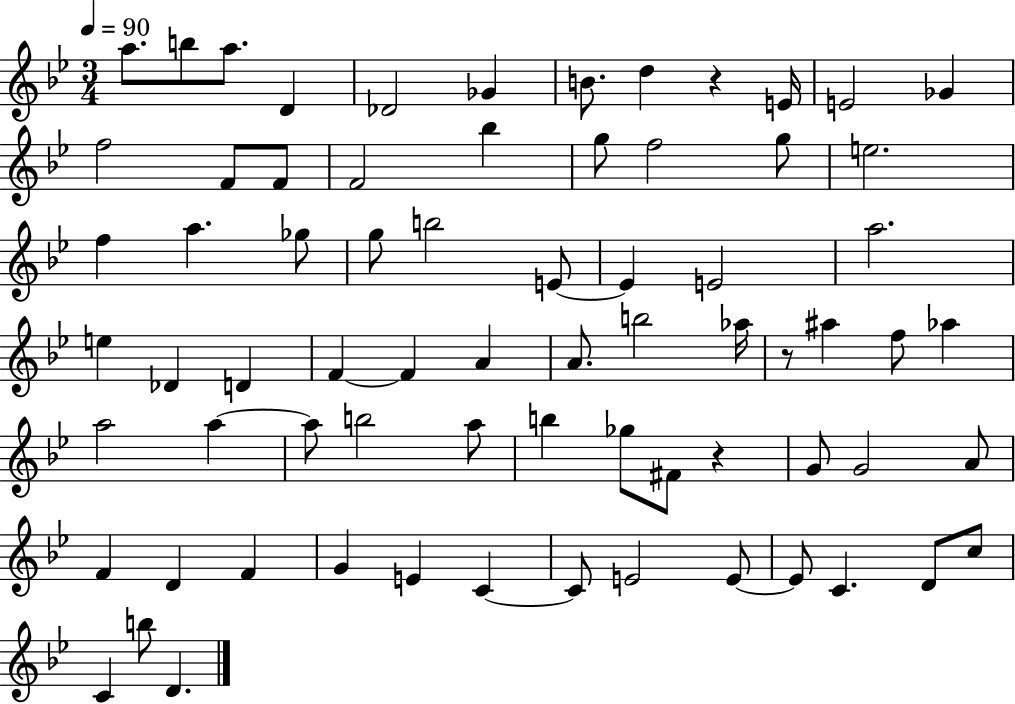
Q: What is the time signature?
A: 3/4